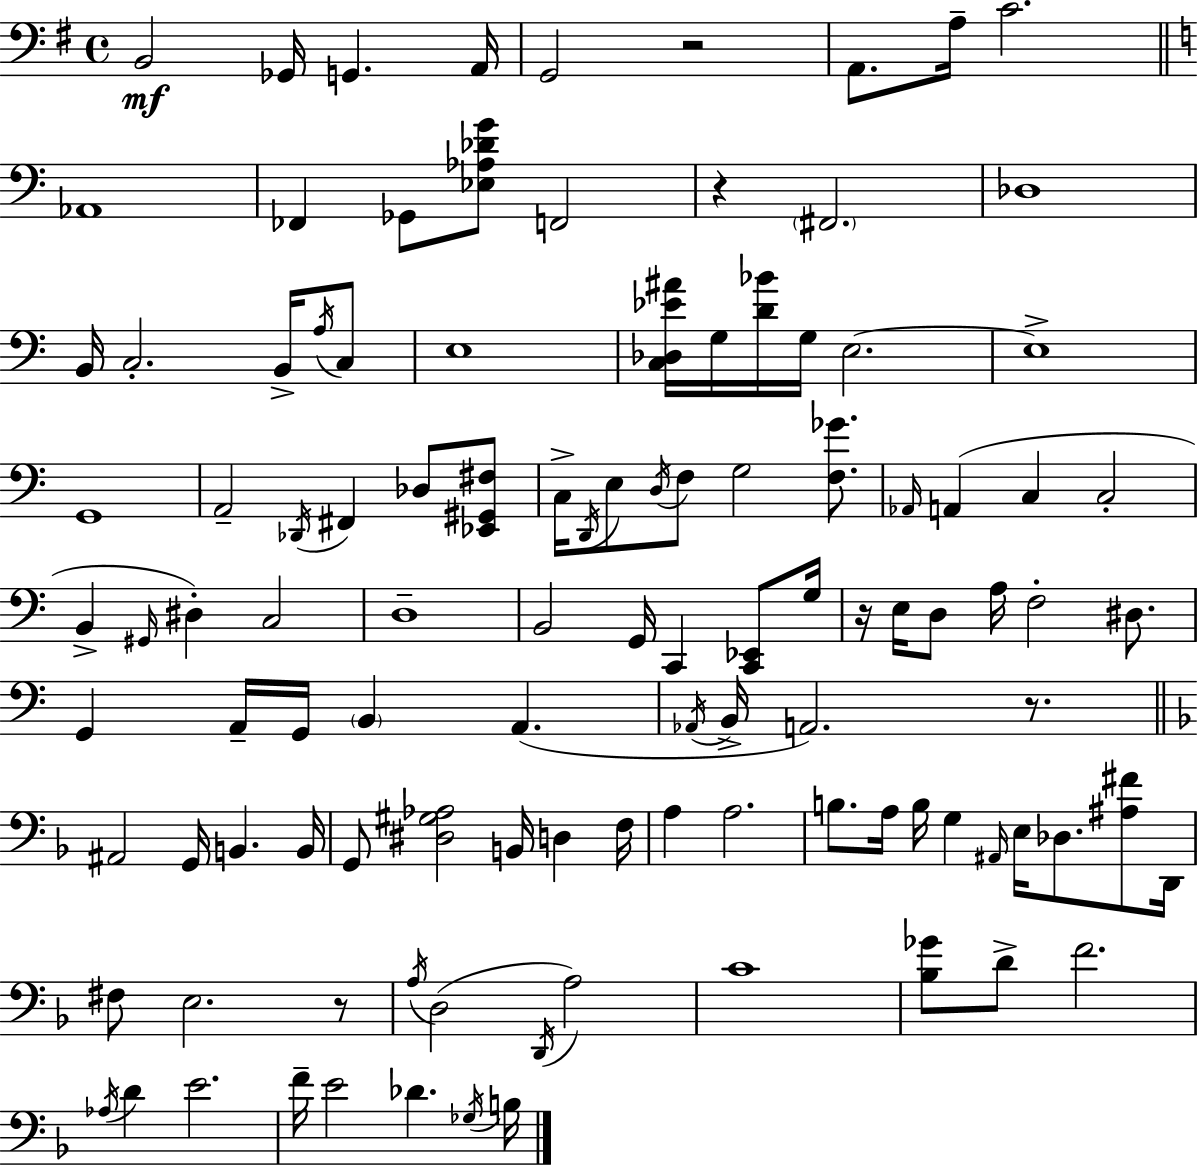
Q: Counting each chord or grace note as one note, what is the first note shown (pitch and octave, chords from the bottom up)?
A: B2